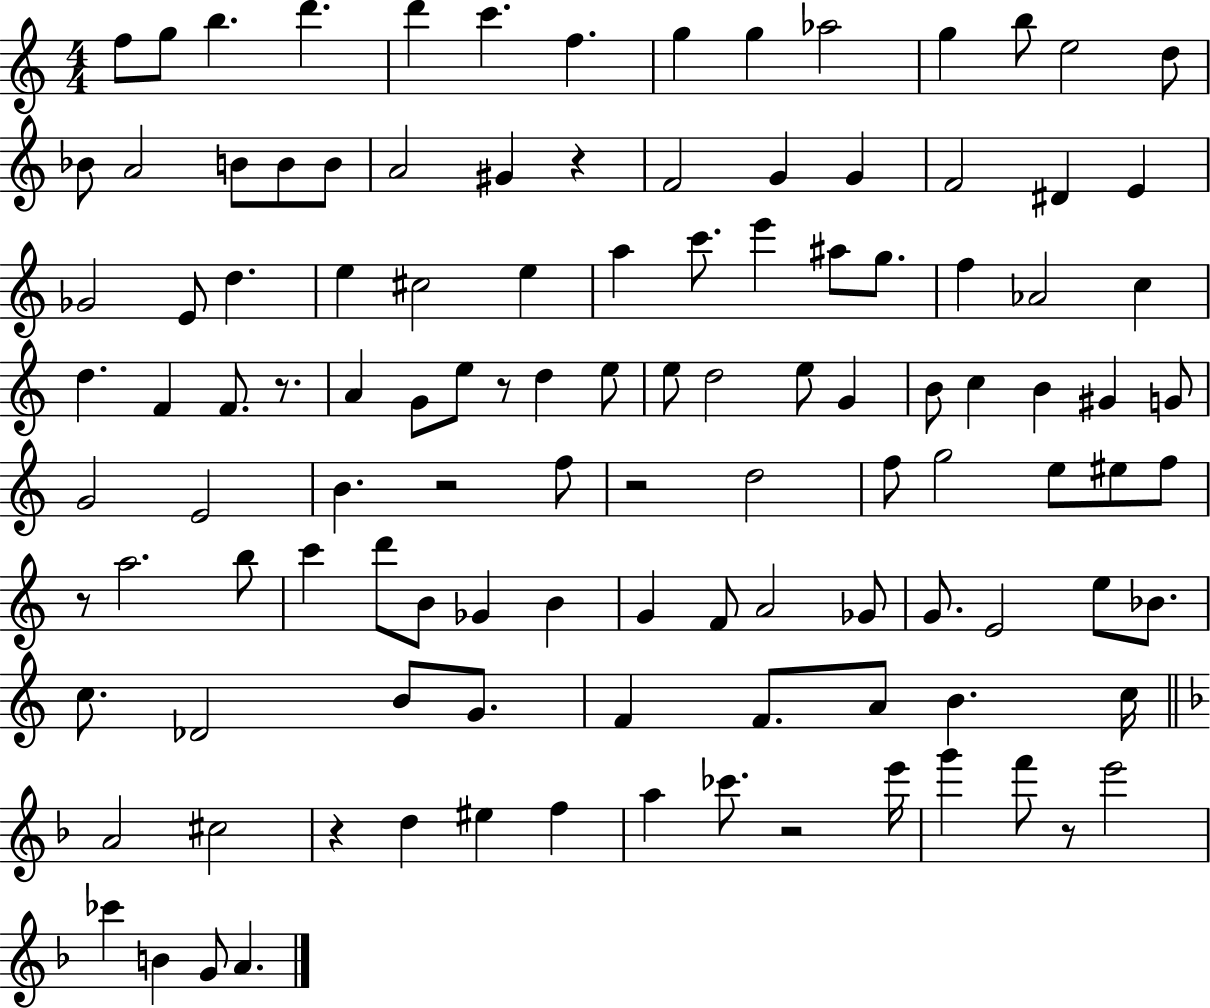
{
  \clef treble
  \numericTimeSignature
  \time 4/4
  \key c \major
  f''8 g''8 b''4. d'''4. | d'''4 c'''4. f''4. | g''4 g''4 aes''2 | g''4 b''8 e''2 d''8 | \break bes'8 a'2 b'8 b'8 b'8 | a'2 gis'4 r4 | f'2 g'4 g'4 | f'2 dis'4 e'4 | \break ges'2 e'8 d''4. | e''4 cis''2 e''4 | a''4 c'''8. e'''4 ais''8 g''8. | f''4 aes'2 c''4 | \break d''4. f'4 f'8. r8. | a'4 g'8 e''8 r8 d''4 e''8 | e''8 d''2 e''8 g'4 | b'8 c''4 b'4 gis'4 g'8 | \break g'2 e'2 | b'4. r2 f''8 | r2 d''2 | f''8 g''2 e''8 eis''8 f''8 | \break r8 a''2. b''8 | c'''4 d'''8 b'8 ges'4 b'4 | g'4 f'8 a'2 ges'8 | g'8. e'2 e''8 bes'8. | \break c''8. des'2 b'8 g'8. | f'4 f'8. a'8 b'4. c''16 | \bar "||" \break \key f \major a'2 cis''2 | r4 d''4 eis''4 f''4 | a''4 ces'''8. r2 e'''16 | g'''4 f'''8 r8 e'''2 | \break ces'''4 b'4 g'8 a'4. | \bar "|."
}